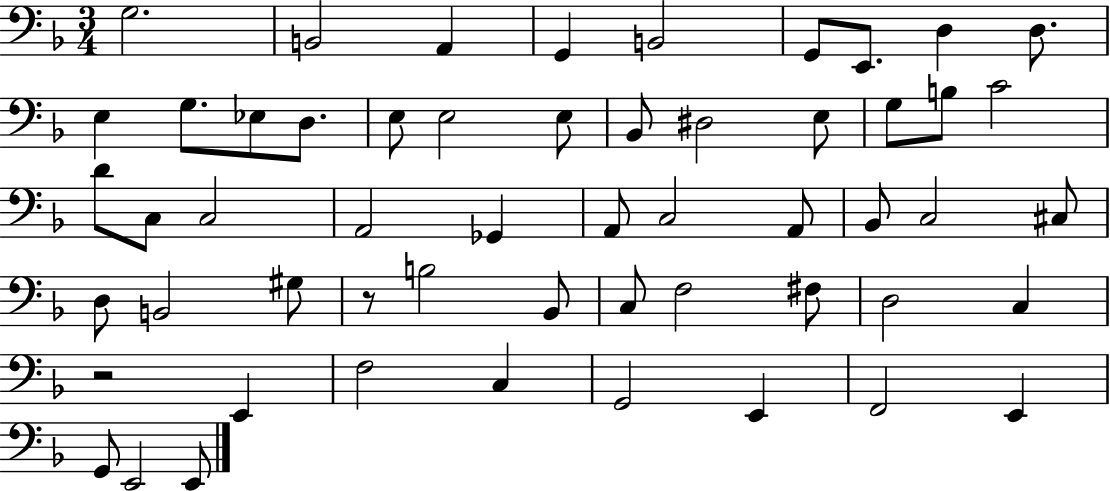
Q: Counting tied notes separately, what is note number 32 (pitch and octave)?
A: C3